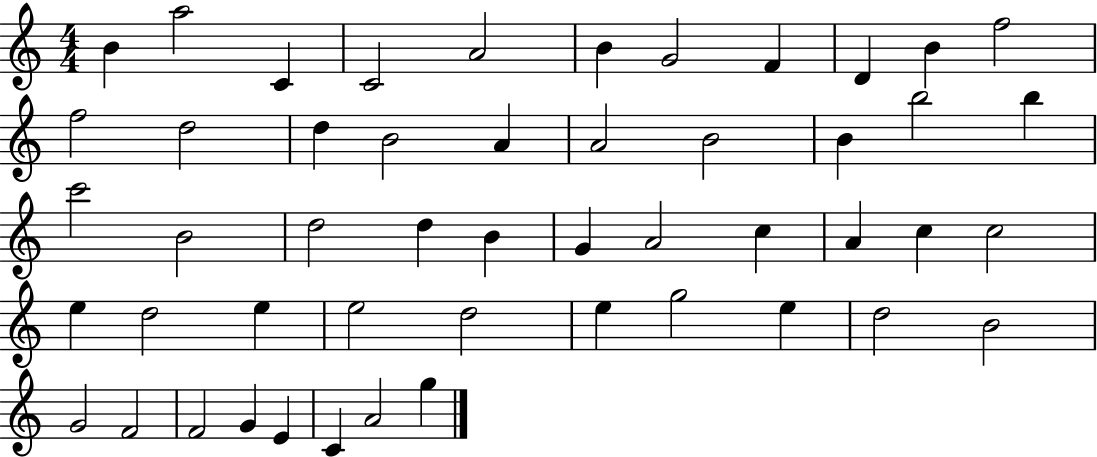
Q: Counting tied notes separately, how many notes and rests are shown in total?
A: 50